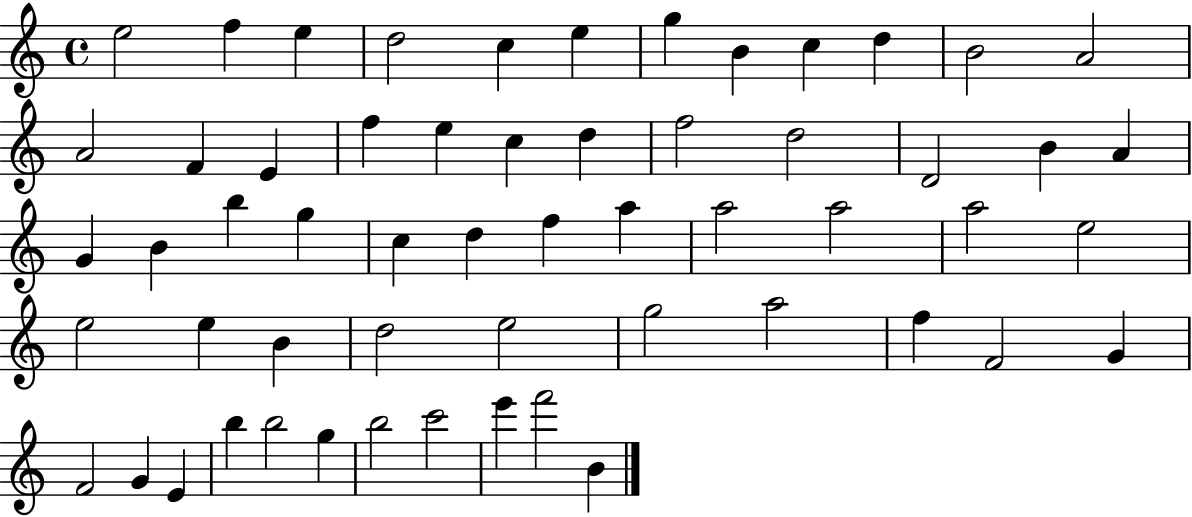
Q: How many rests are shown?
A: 0